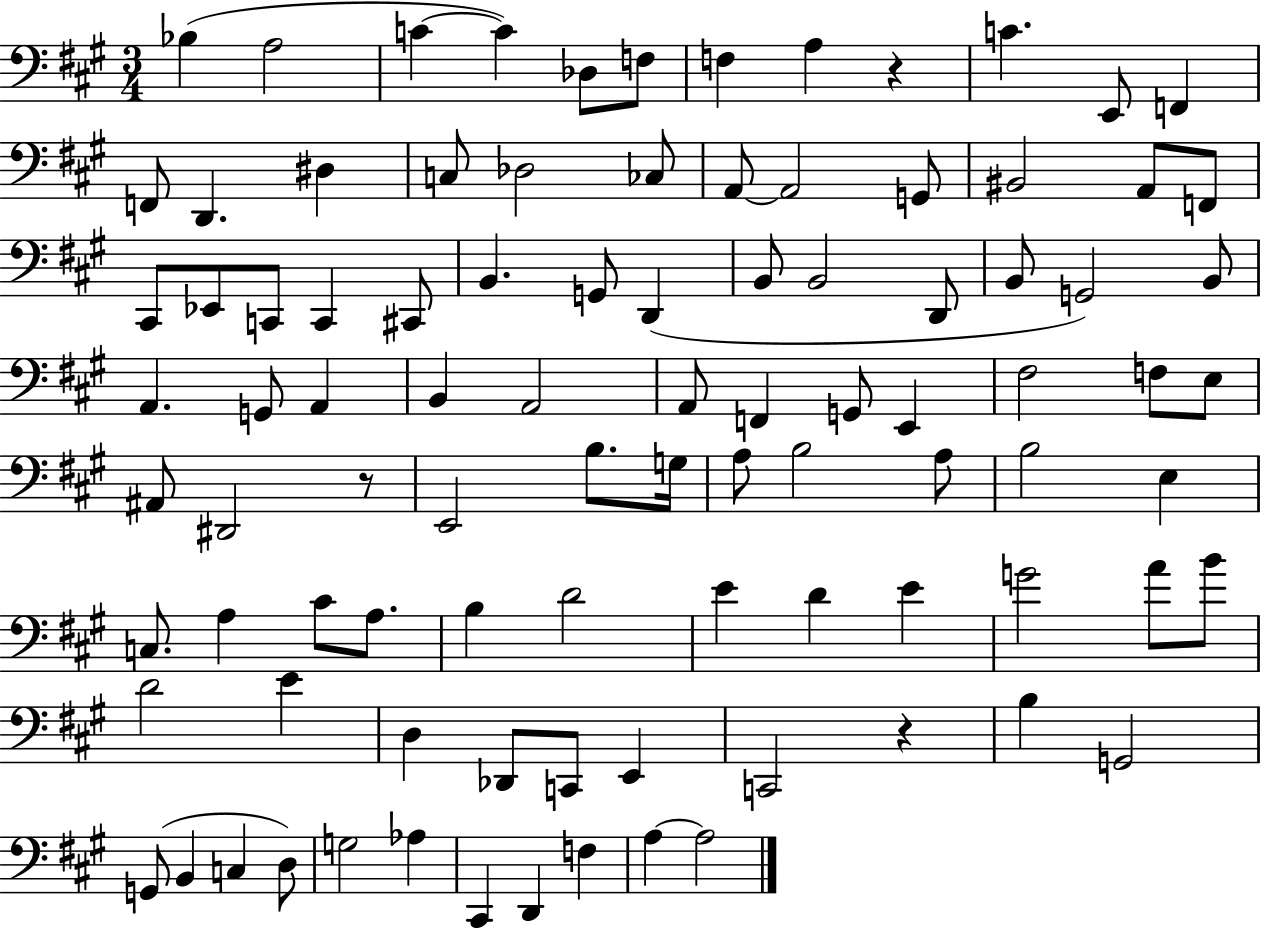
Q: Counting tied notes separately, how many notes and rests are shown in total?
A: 94